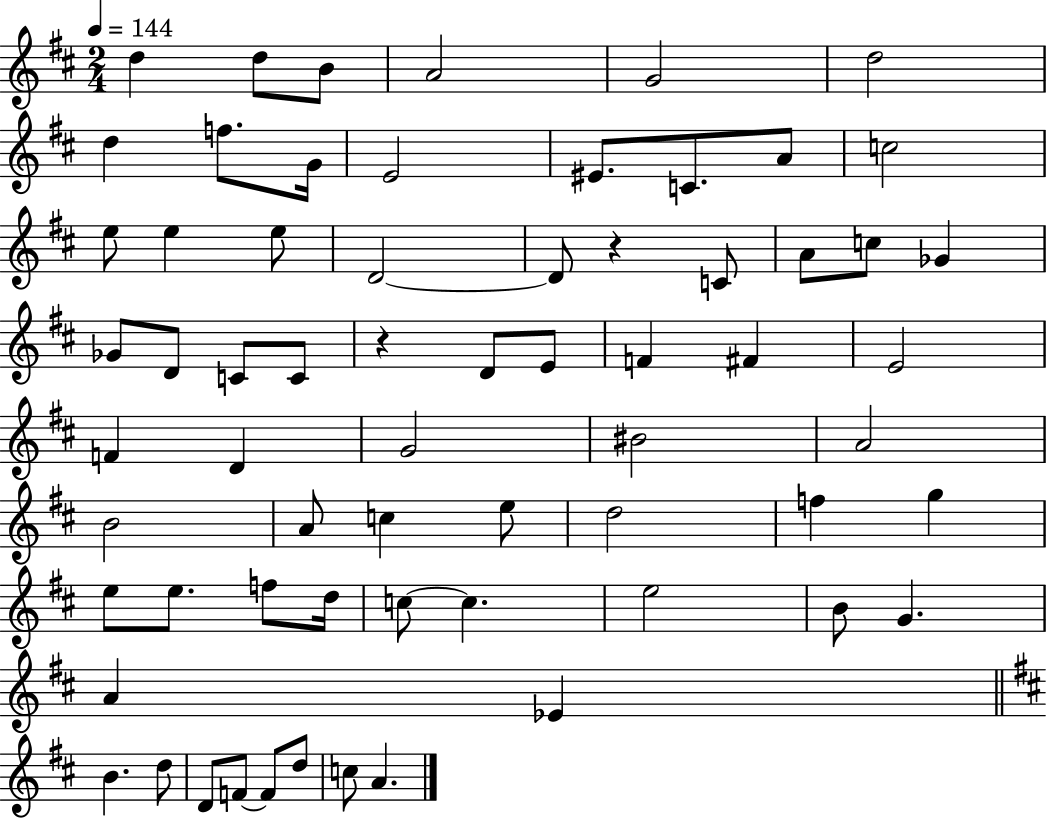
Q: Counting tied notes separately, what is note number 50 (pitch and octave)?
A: C5